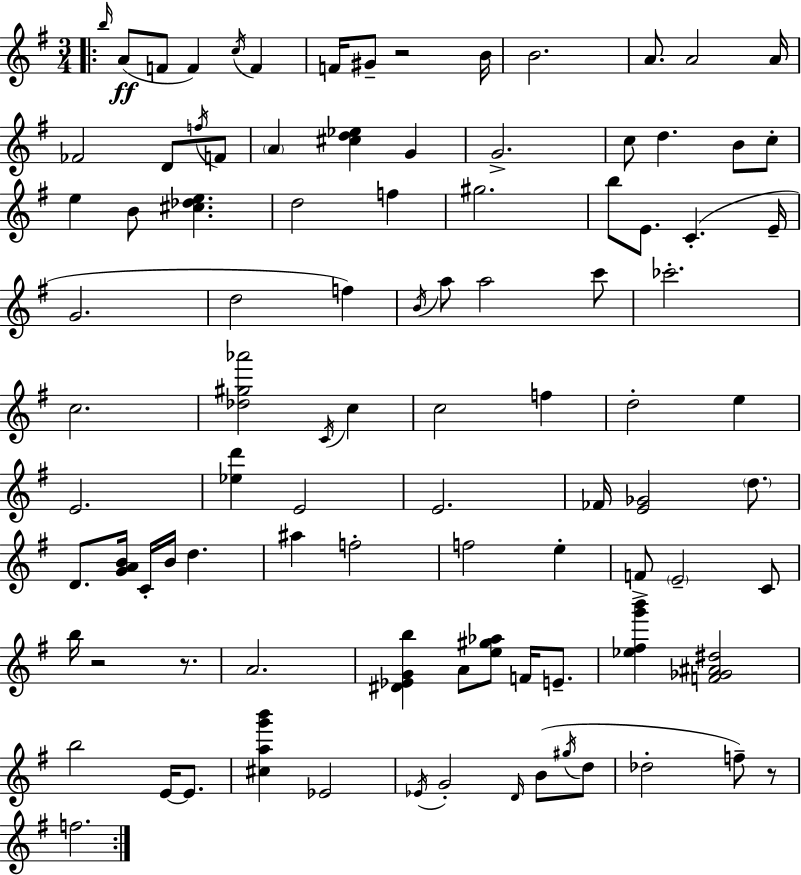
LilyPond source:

{
  \clef treble
  \numericTimeSignature
  \time 3/4
  \key e \minor
  \repeat volta 2 { \bar ".|:" \grace { b''16 }\ff a'8( f'8 f'4) \acciaccatura { c''16 } f'4 | f'16 gis'8-- r2 b'16 | b'2. | a'8. a'2 a'16 | \break fes'2 d'8 \acciaccatura { f''16 } f'8 | \parenthesize a'4 <cis'' d'' ees''>4 g'4 | g'2.-> | c''8 d''4. b'8 c''8-. | \break e''4 b'8 <cis'' des'' e''>4. | d''2 f''4 | gis''2. | b''8 e'8. c'4.-.( e'16-- | \break g'2. | d''2 f''4) | \acciaccatura { b'16 } a''8 a''2 c'''8 | ces'''2.-. | \break c''2. | <des'' gis'' aes'''>2 \acciaccatura { c'16 } c''4 | c''2 f''4 | d''2-. e''4 | \break e'2. | <ees'' d'''>4 e'2 | e'2. | fes'16 <e' ges'>2 \parenthesize d''8. | \break d'8. <g' a' b'>16 c'16-. b'16 d''4. | ais''4 f''2-. | f''2 e''4-. | f'8-> \parenthesize e'2-- c'8 | \break b''16 r2 r8. | a'2. | <dis' ees' g' b''>4 a'8 <e'' gis'' aes''>8 f'16 e'8.-- | <ees'' fis'' g''' b'''>4 <f' ges' ais' dis''>2 | \break b''2 e'16~ e'8. | <cis'' a'' g''' b'''>4 ees'2 | \acciaccatura { ees'16 } g'2-. \grace { d'16 } b'8( \acciaccatura { gis''16 } d''8 | des''2-. f''8--) r8 | \break f''2. | }
}